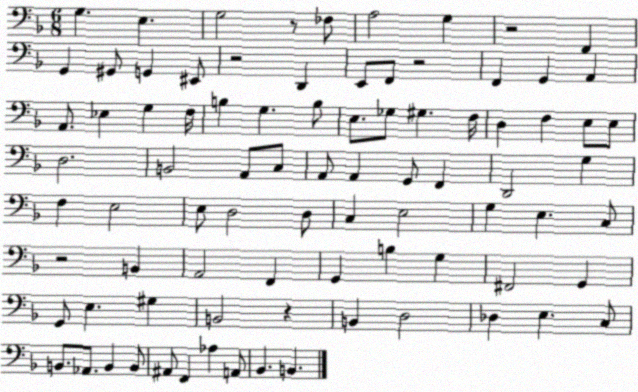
X:1
T:
M:6/8
L:1/8
K:F clef=bass
G,3 E,3 | G,4 z _F, | A,4 G,2 | z4 F,,2 |
G,,2 ^G,, =G,,2 ^E,, | z4 D,,2 | E,, F,, z4 | F,,2 G,,2 A,,2 |
A,,3/2 _E,2 G,2 F,/2 | =B,2 G,3 =B, | E,3/2 _G, ^G,3 F,/2 | D,2 F,2 E, E, |
D,6 | =B,,4 A,, C, | A,, A,,2 G,, F,,2 | D,,4 G,2 |
F,2 E,4 | E, D,4 D, | C,2 E,4 | G,2 E,3 C, |
z4 =B,,2 | A,,4 F,,2 | G,,2 =B,2 G,2 | ^F,,4 G,,2 |
G,, E,3 ^G,2 | =B,,4 z2 | =B,,2 D,4 | _D,2 E,3 C, |
=B,,3/2 _A,,3/2 =B,,2 =B,, | ^A,, F,,2 _A,2 =A,, | B,,3 =B,,3 |]